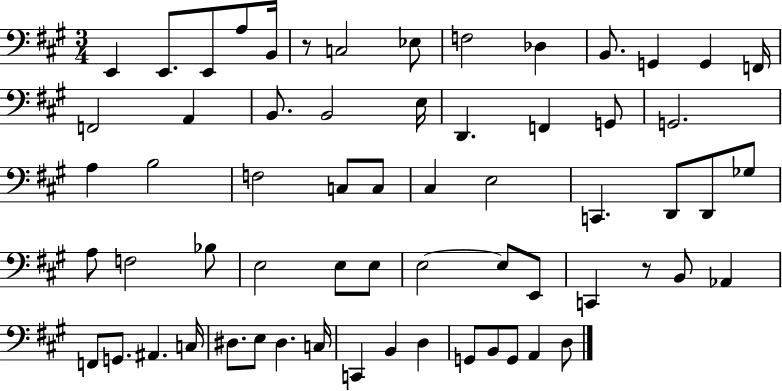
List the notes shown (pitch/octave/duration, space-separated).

E2/q E2/e. E2/e A3/e B2/s R/e C3/h Eb3/e F3/h Db3/q B2/e. G2/q G2/q F2/s F2/h A2/q B2/e. B2/h E3/s D2/q. F2/q G2/e G2/h. A3/q B3/h F3/h C3/e C3/e C#3/q E3/h C2/q. D2/e D2/e Gb3/e A3/e F3/h Bb3/e E3/h E3/e E3/e E3/h E3/e E2/e C2/q R/e B2/e Ab2/q F2/e G2/e. A#2/q. C3/s D#3/e. E3/e D#3/q. C3/s C2/q B2/q D3/q G2/e B2/e G2/e A2/q D3/e